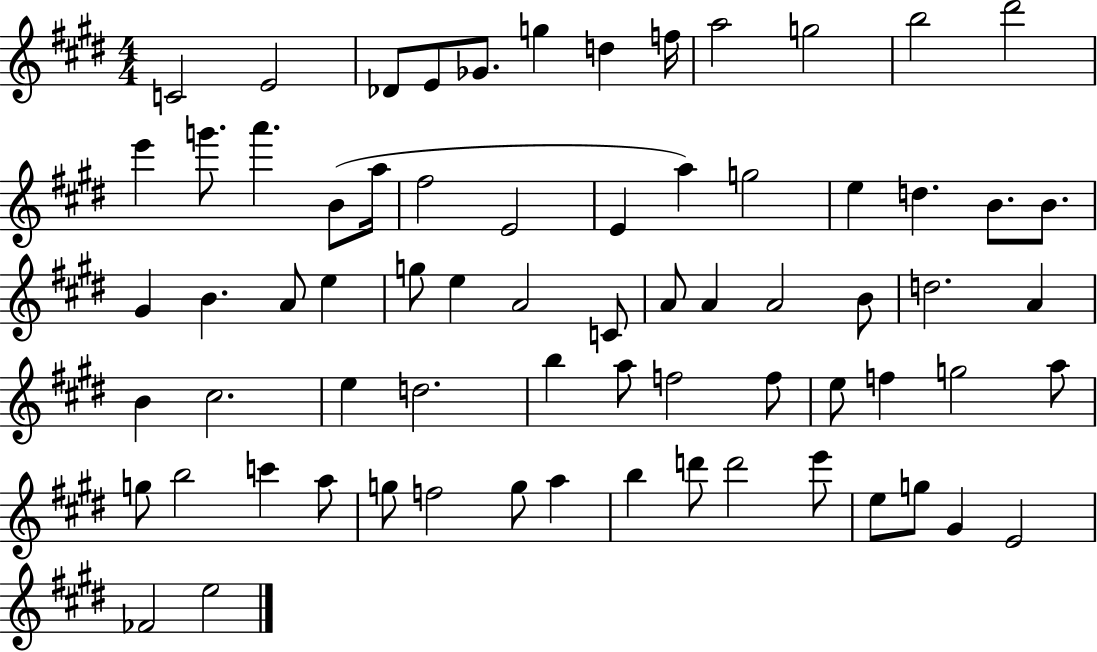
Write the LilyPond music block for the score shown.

{
  \clef treble
  \numericTimeSignature
  \time 4/4
  \key e \major
  c'2 e'2 | des'8 e'8 ges'8. g''4 d''4 f''16 | a''2 g''2 | b''2 dis'''2 | \break e'''4 g'''8. a'''4. b'8( a''16 | fis''2 e'2 | e'4 a''4) g''2 | e''4 d''4. b'8. b'8. | \break gis'4 b'4. a'8 e''4 | g''8 e''4 a'2 c'8 | a'8 a'4 a'2 b'8 | d''2. a'4 | \break b'4 cis''2. | e''4 d''2. | b''4 a''8 f''2 f''8 | e''8 f''4 g''2 a''8 | \break g''8 b''2 c'''4 a''8 | g''8 f''2 g''8 a''4 | b''4 d'''8 d'''2 e'''8 | e''8 g''8 gis'4 e'2 | \break fes'2 e''2 | \bar "|."
}